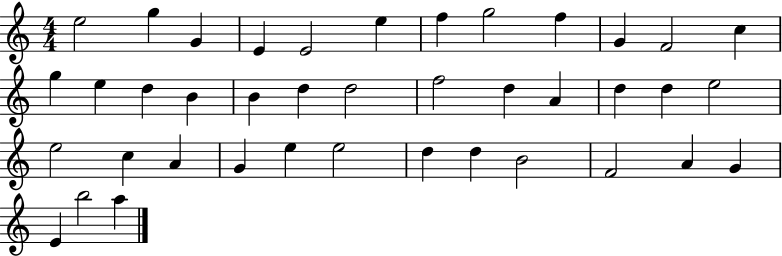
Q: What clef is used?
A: treble